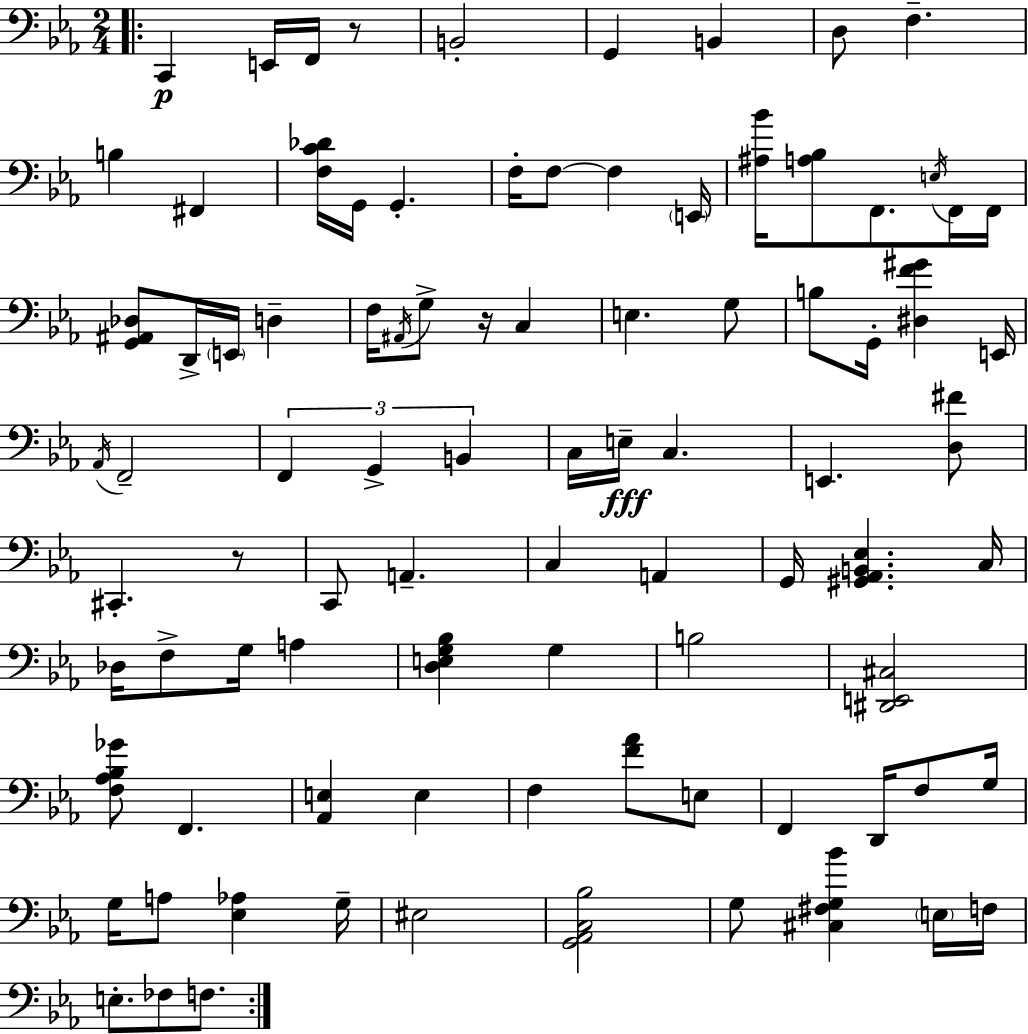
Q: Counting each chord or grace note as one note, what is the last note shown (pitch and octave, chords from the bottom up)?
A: F3